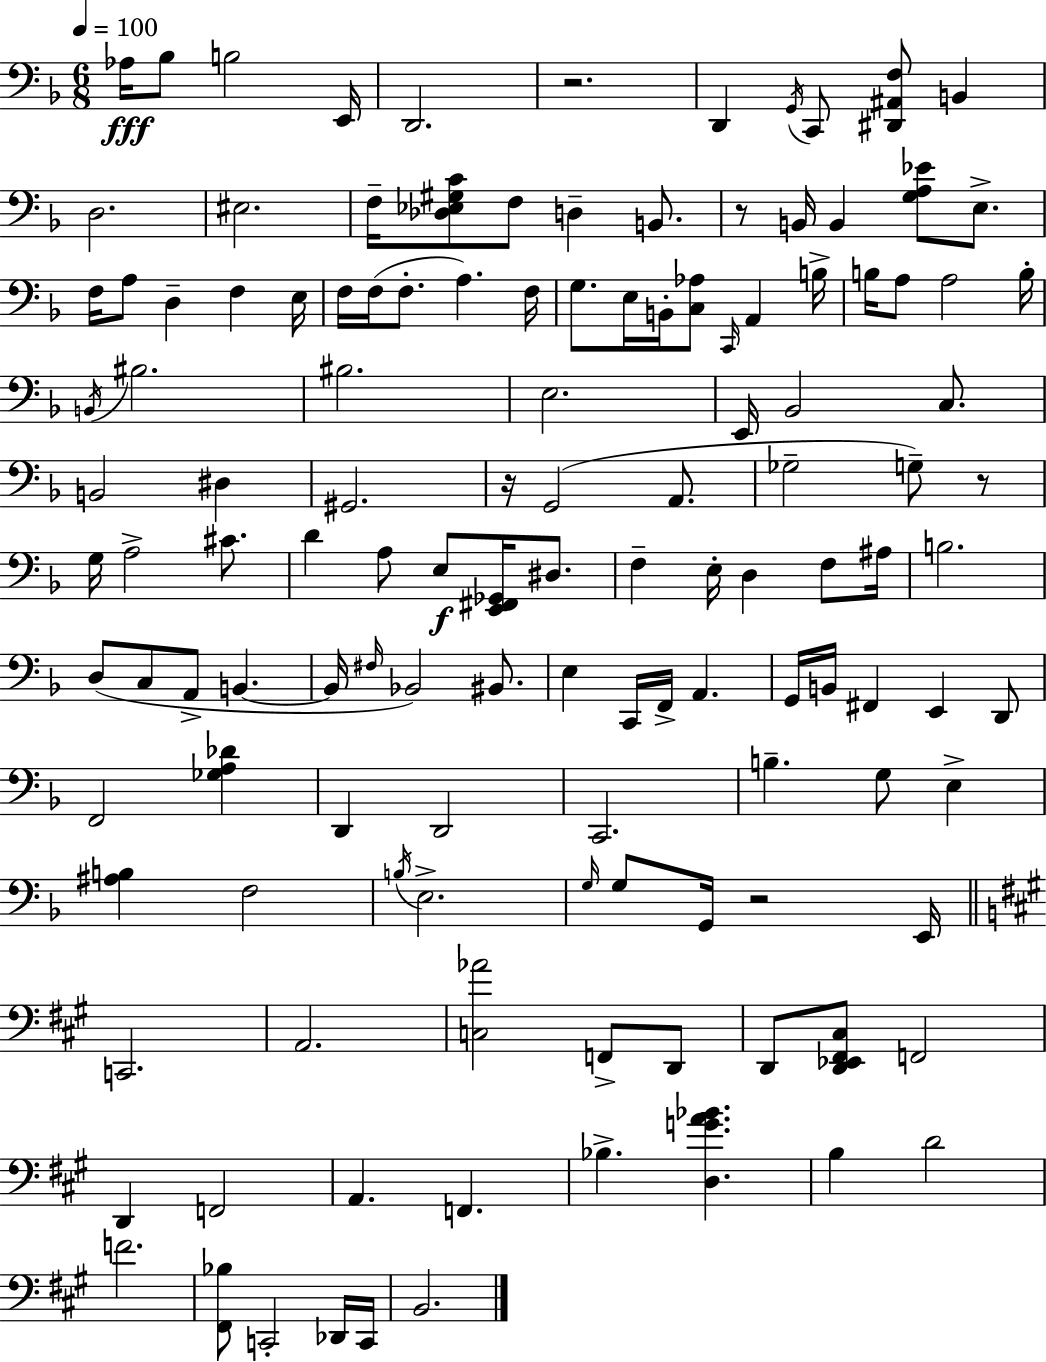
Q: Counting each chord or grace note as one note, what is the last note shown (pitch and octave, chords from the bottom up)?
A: B2